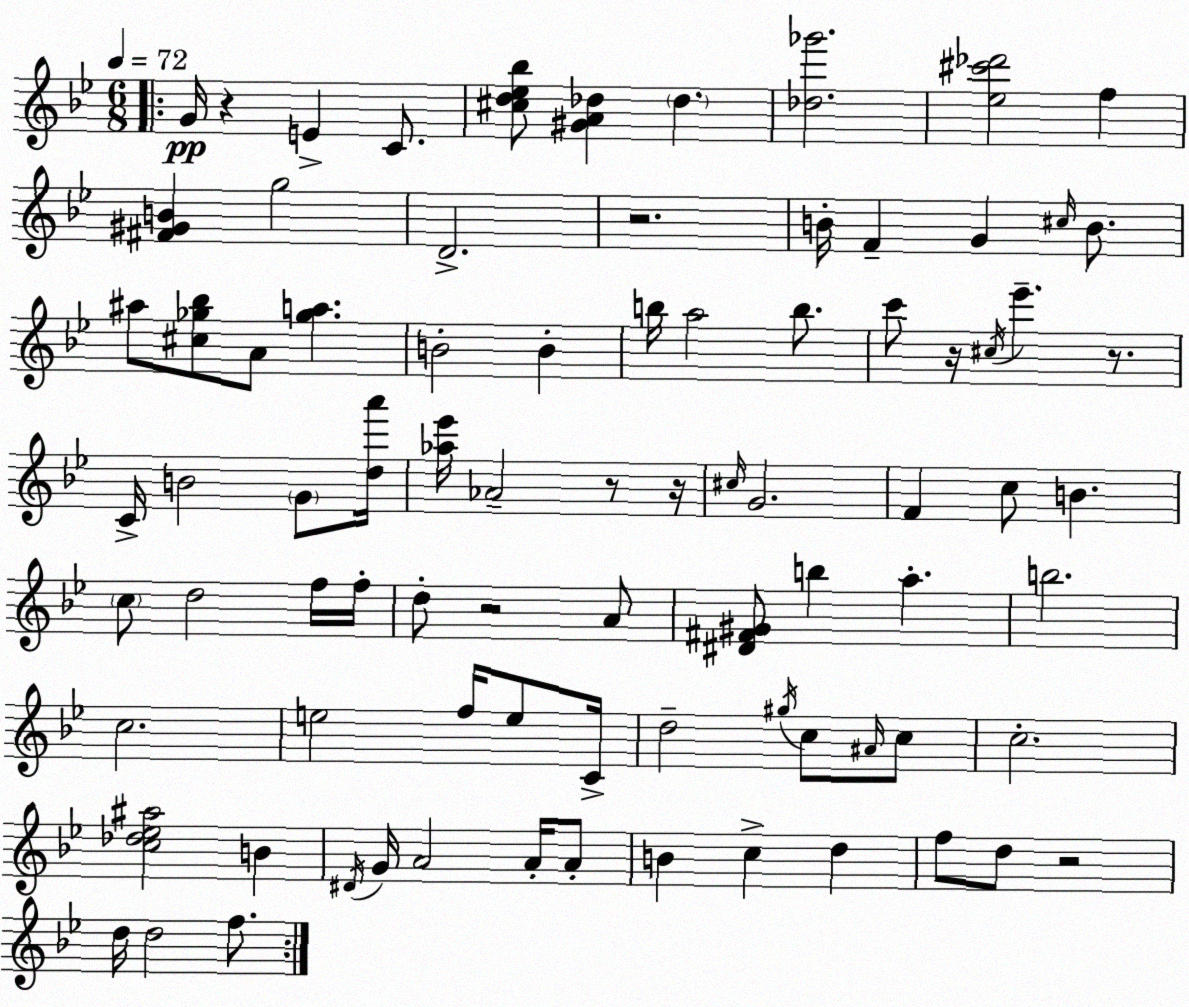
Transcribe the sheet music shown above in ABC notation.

X:1
T:
M:6/8
L:1/8
Q:1/4=72
K:Bb
|: !pp!G/2 z2 !accent!=E2 C3/2 | [^cdeb] [^GA_d]2 _d3 | [_d_g']6 | [e^c'_d']4 f2 |
[^F^G=B]2 =g4 | !accent!D6 | z6 | .=B/2 !tenuto!F2 G2 {^c/2} =B3/2 |
^a [^c_gb] =A [_g=a]3 | .=B4 .=B2 | =b/2 a4 =b3/2 | c' z/2 {/^c/2} !tenuto!e'3 z3/2 |
!accent!C/2 =B4 G [da']/2 | [_ae']/2 !tenuto!_A4 z z/2 | {^c/2} G6 | F2 c =B3 |
c d4 f/2 .f/2 | .d z4 A | [^D^F^G] =b2 .a3 | =b6 |
c6 | =e4 f/2 =e !accent!C/2 | !tenuto!d4 {/^g/2} c {^A/2} c | .c6 |
[c_de^a]4 =B2 | {/^D/2} G/2 A4 .A/2 .A | =B2 !accent!c2 d2 | f d z4 |
d/2 d4 f3/2 :|